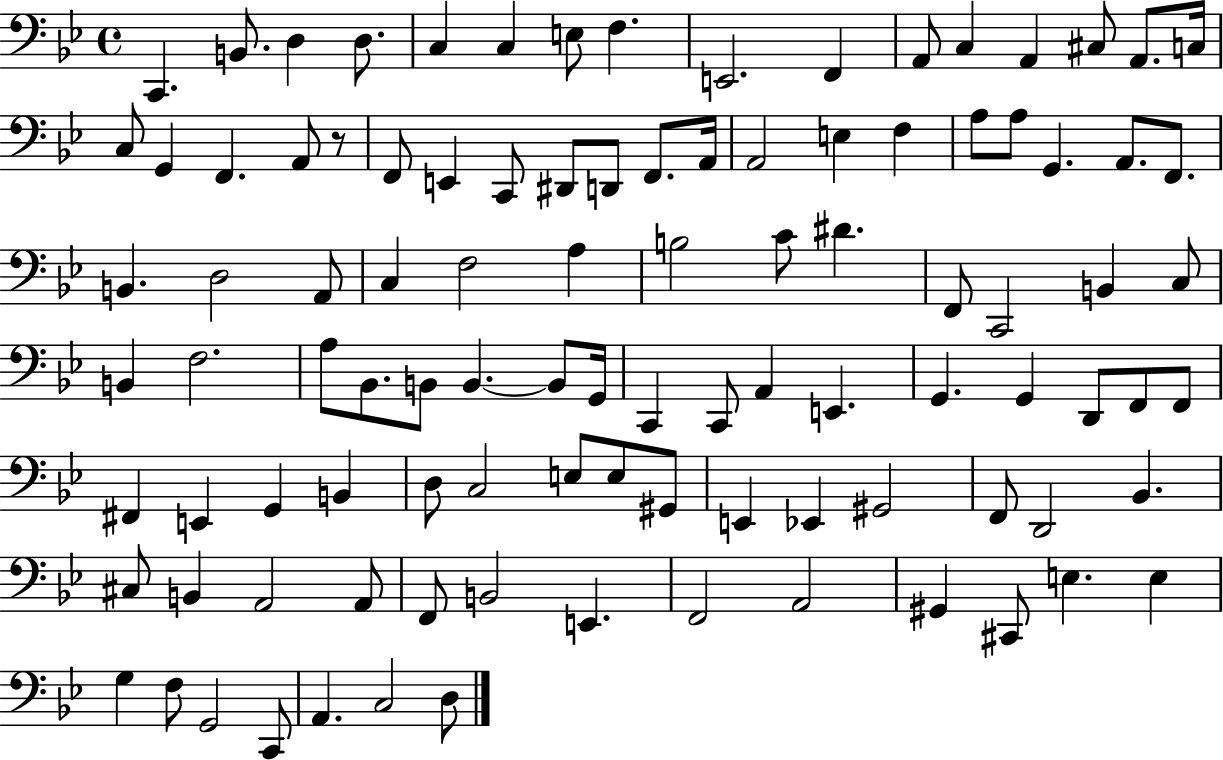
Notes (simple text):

C2/q. B2/e. D3/q D3/e. C3/q C3/q E3/e F3/q. E2/h. F2/q A2/e C3/q A2/q C#3/e A2/e. C3/s C3/e G2/q F2/q. A2/e R/e F2/e E2/q C2/e D#2/e D2/e F2/e. A2/s A2/h E3/q F3/q A3/e A3/e G2/q. A2/e. F2/e. B2/q. D3/h A2/e C3/q F3/h A3/q B3/h C4/e D#4/q. F2/e C2/h B2/q C3/e B2/q F3/h. A3/e Bb2/e. B2/e B2/q. B2/e G2/s C2/q C2/e A2/q E2/q. G2/q. G2/q D2/e F2/e F2/e F#2/q E2/q G2/q B2/q D3/e C3/h E3/e E3/e G#2/e E2/q Eb2/q G#2/h F2/e D2/h Bb2/q. C#3/e B2/q A2/h A2/e F2/e B2/h E2/q. F2/h A2/h G#2/q C#2/e E3/q. E3/q G3/q F3/e G2/h C2/e A2/q. C3/h D3/e